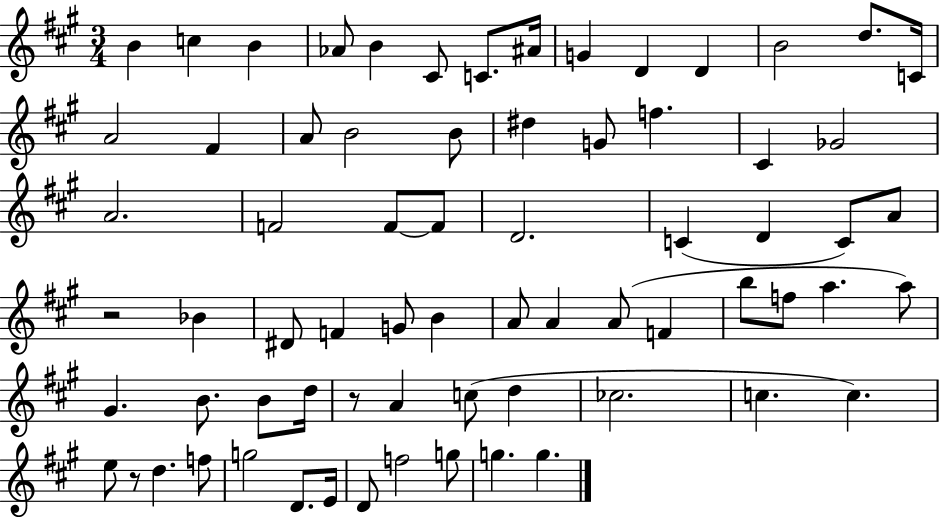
{
  \clef treble
  \numericTimeSignature
  \time 3/4
  \key a \major
  b'4 c''4 b'4 | aes'8 b'4 cis'8 c'8. ais'16 | g'4 d'4 d'4 | b'2 d''8. c'16 | \break a'2 fis'4 | a'8 b'2 b'8 | dis''4 g'8 f''4. | cis'4 ges'2 | \break a'2. | f'2 f'8~ f'8 | d'2. | c'4( d'4 c'8) a'8 | \break r2 bes'4 | dis'8 f'4 g'8 b'4 | a'8 a'4 a'8( f'4 | b''8 f''8 a''4. a''8) | \break gis'4. b'8. b'8 d''16 | r8 a'4 c''8( d''4 | ces''2. | c''4. c''4.) | \break e''8 r8 d''4. f''8 | g''2 d'8. e'16 | d'8 f''2 g''8 | g''4. g''4. | \break \bar "|."
}